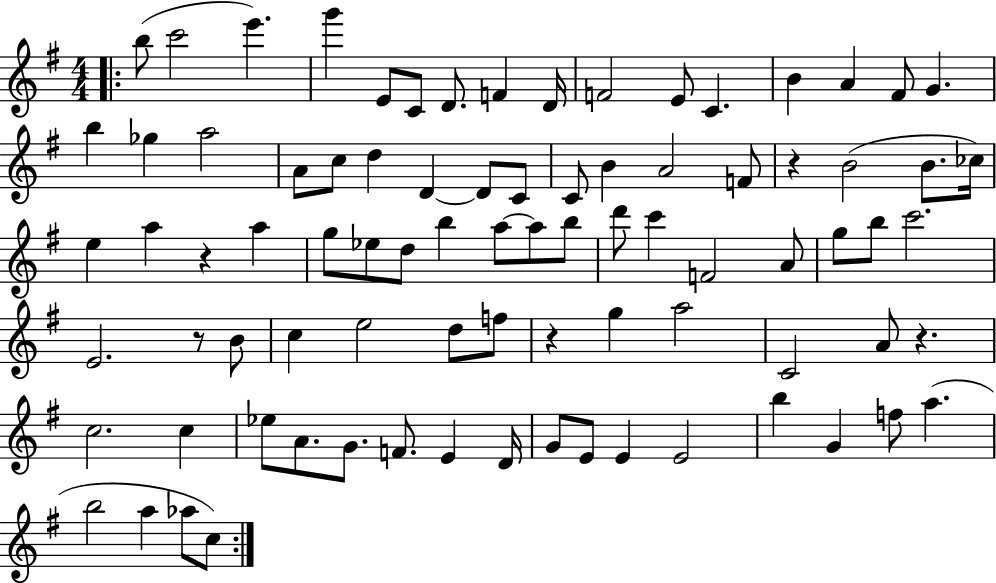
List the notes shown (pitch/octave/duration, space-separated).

B5/e C6/h E6/q. G6/q E4/e C4/e D4/e. F4/q D4/s F4/h E4/e C4/q. B4/q A4/q F#4/e G4/q. B5/q Gb5/q A5/h A4/e C5/e D5/q D4/q D4/e C4/e C4/e B4/q A4/h F4/e R/q B4/h B4/e. Cb5/s E5/q A5/q R/q A5/q G5/e Eb5/e D5/e B5/q A5/e A5/e B5/e D6/e C6/q F4/h A4/e G5/e B5/e C6/h. E4/h. R/e B4/e C5/q E5/h D5/e F5/e R/q G5/q A5/h C4/h A4/e R/q. C5/h. C5/q Eb5/e A4/e. G4/e. F4/e. E4/q D4/s G4/e E4/e E4/q E4/h B5/q G4/q F5/e A5/q. B5/h A5/q Ab5/e C5/e